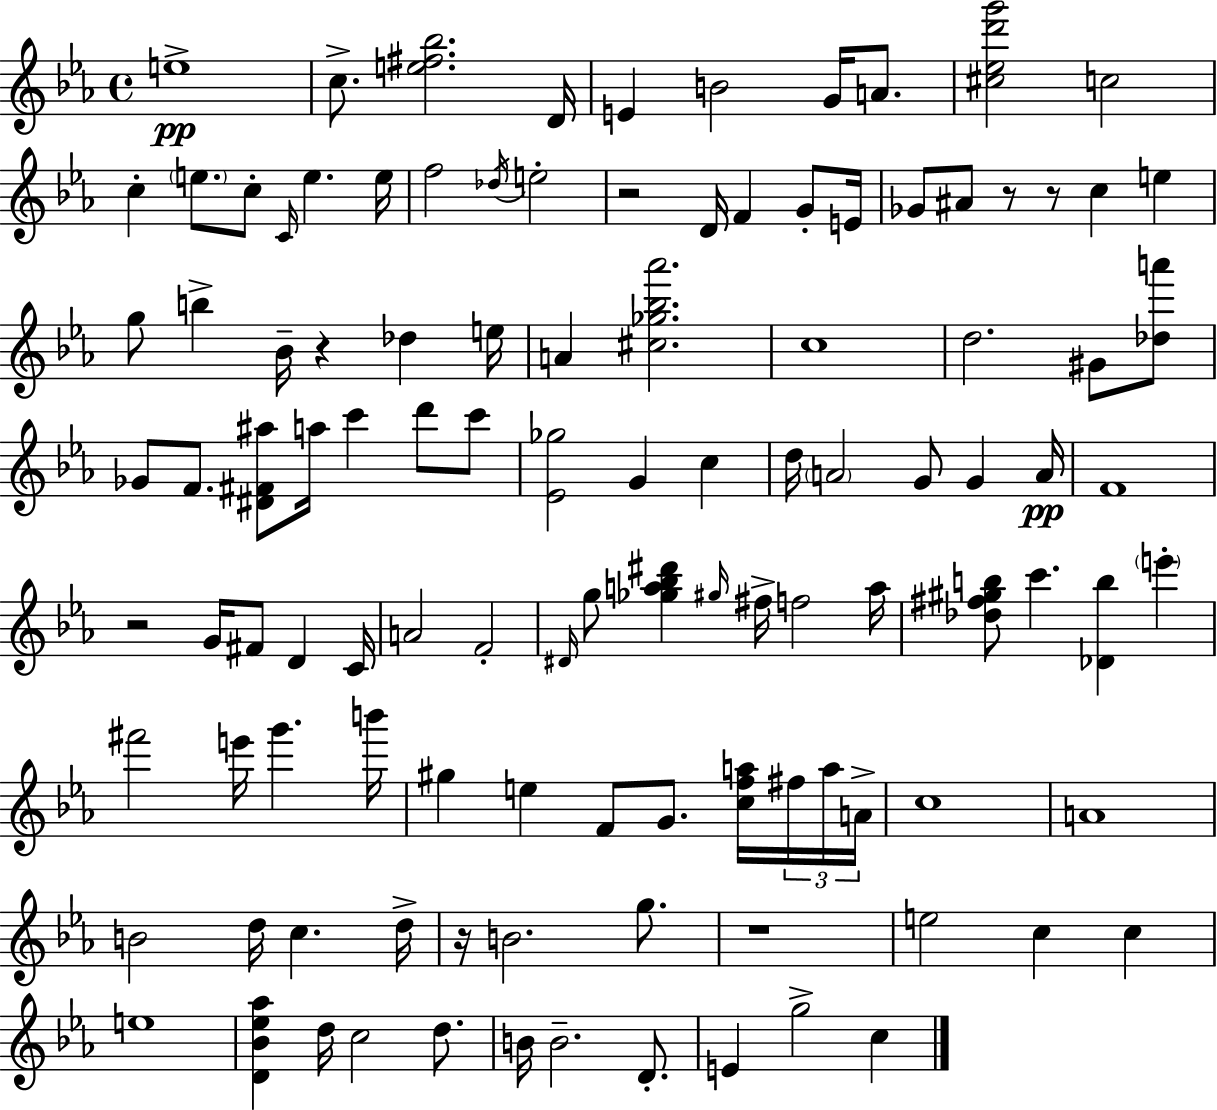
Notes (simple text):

E5/w C5/e. [E5,F#5,Bb5]/h. D4/s E4/q B4/h G4/s A4/e. [C#5,Eb5,D6,G6]/h C5/h C5/q E5/e. C5/e {C4/s} E5/q. E5/s F5/h {Db5/s} E5/h R/h D4/s F4/q G4/e E4/s Gb4/e A#4/e R/e R/e C5/q E5/q G5/e B5/q Bb4/s R/q Db5/q E5/s A4/q [C#5,Gb5,Bb5,Ab6]/h. C5/w D5/h. G#4/e [Db5,A6]/e Gb4/e F4/e. [D#4,F#4,A#5]/e A5/s C6/q D6/e C6/e [Eb4,Gb5]/h G4/q C5/q D5/s A4/h G4/e G4/q A4/s F4/w R/h G4/s F#4/e D4/q C4/s A4/h F4/h {D#4/s} G5/e [Gb5,A5,Bb5,D#6]/q {G#5/s} F#5/s F5/h A5/s [Db5,F#5,G#5,B5]/e C6/q. [Db4,B5]/q E6/q F#6/h E6/s G6/q. B6/s G#5/q E5/q F4/e G4/e. [C5,F5,A5]/s 3(F#5/s A5/s A4/s) C5/w A4/w B4/h D5/s C5/q. D5/s R/s B4/h. G5/e. R/w E5/h C5/q C5/q E5/w [D4,Bb4,Eb5,Ab5]/q D5/s C5/h D5/e. B4/s B4/h. D4/e. E4/q G5/h C5/q